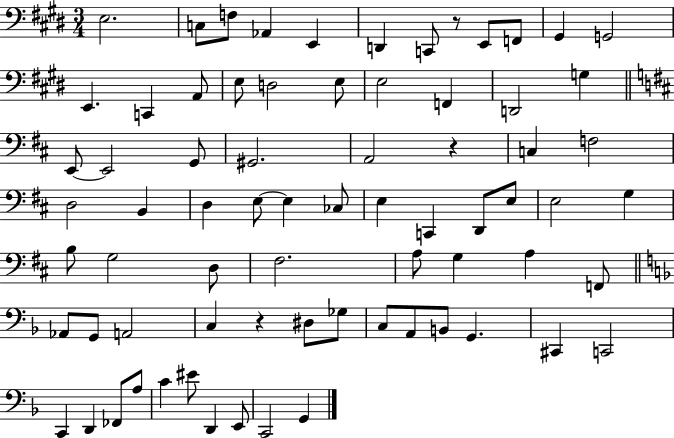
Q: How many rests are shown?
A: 3